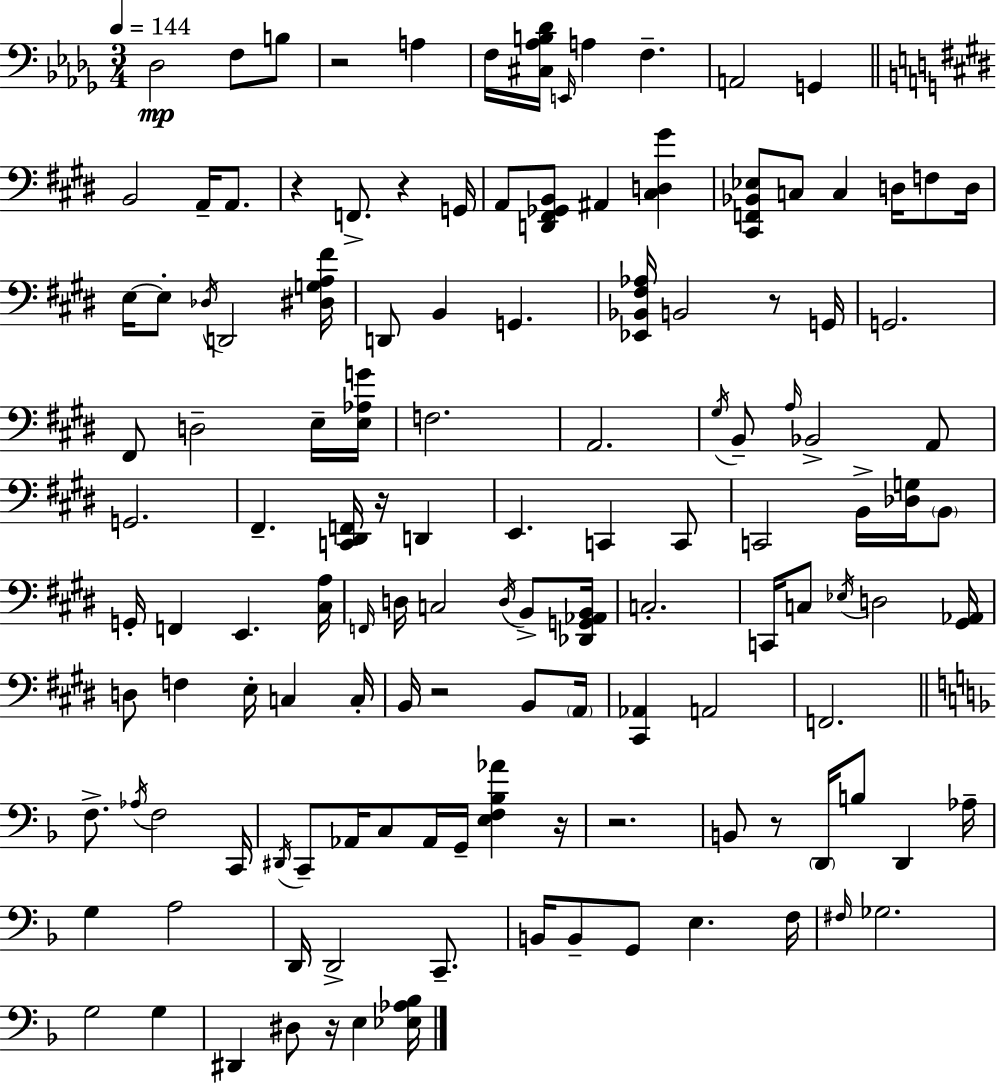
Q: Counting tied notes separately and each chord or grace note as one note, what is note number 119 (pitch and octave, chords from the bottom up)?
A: D#3